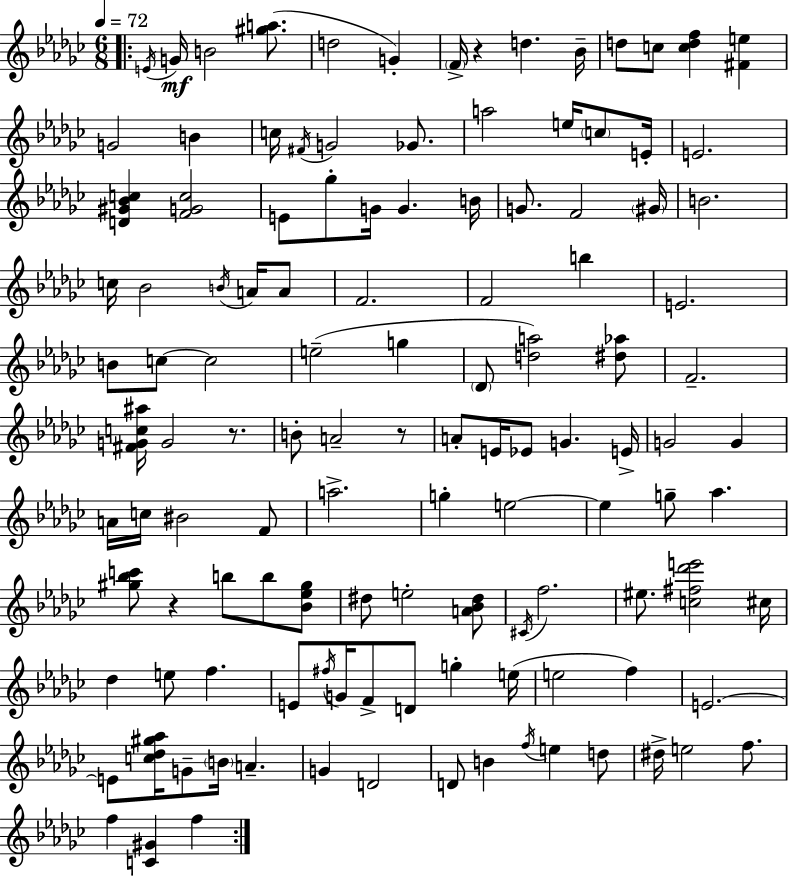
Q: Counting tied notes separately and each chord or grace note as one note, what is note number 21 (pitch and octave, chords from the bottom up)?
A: E5